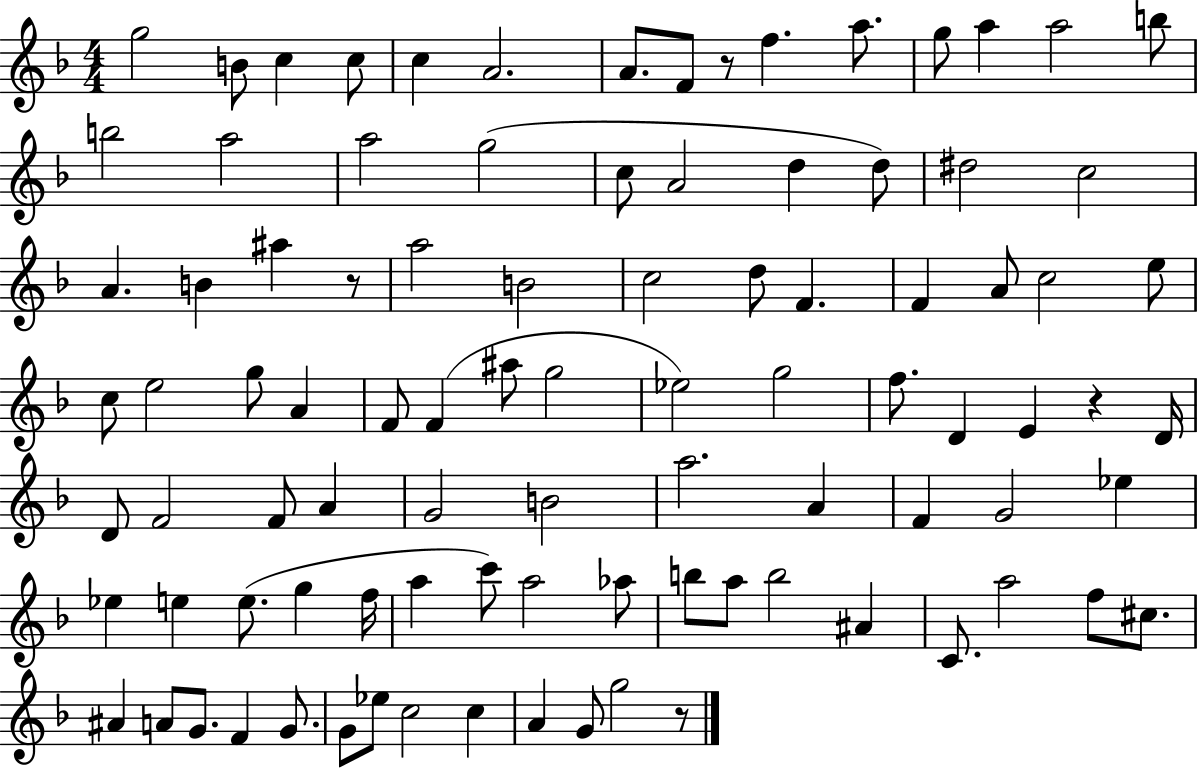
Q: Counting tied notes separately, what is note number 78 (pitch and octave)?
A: C#5